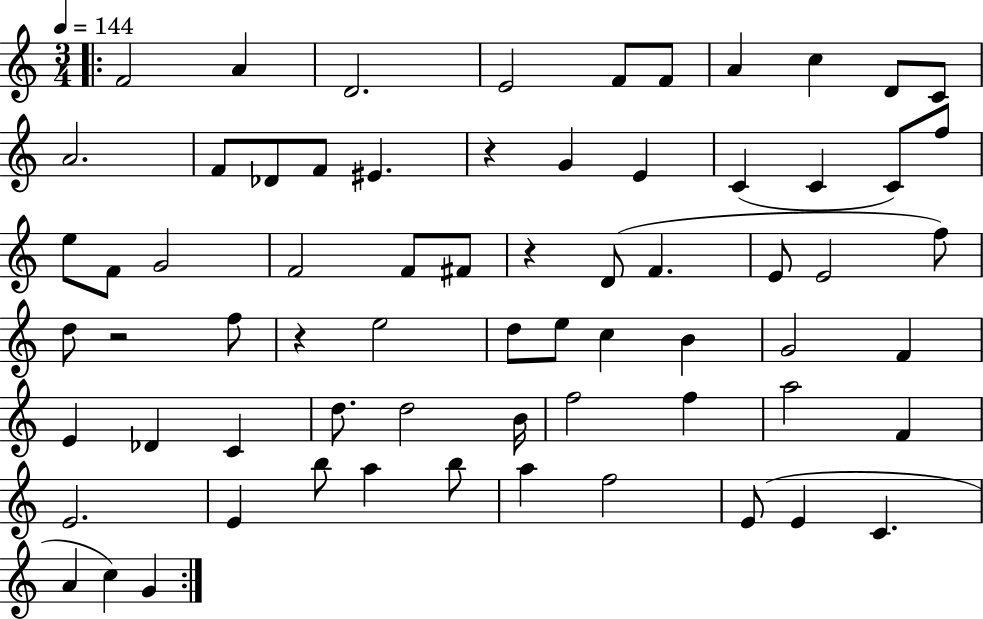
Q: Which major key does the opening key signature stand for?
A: C major